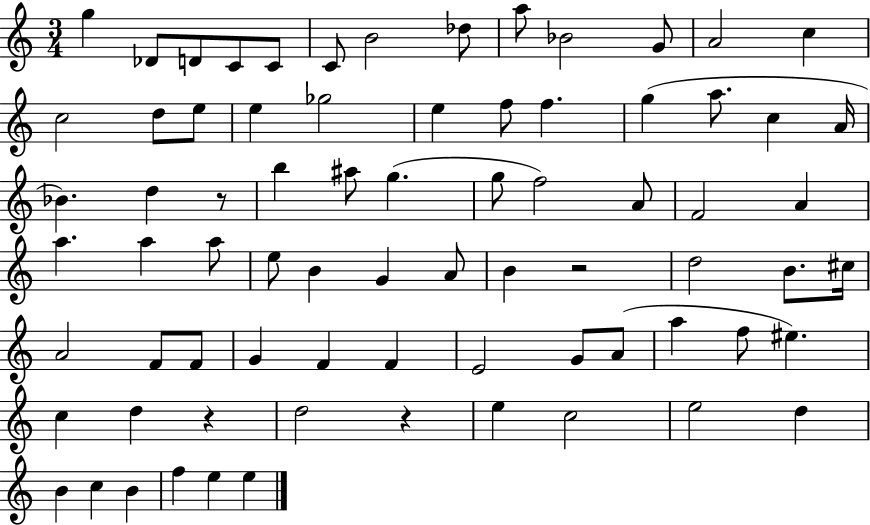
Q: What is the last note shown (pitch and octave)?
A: E5